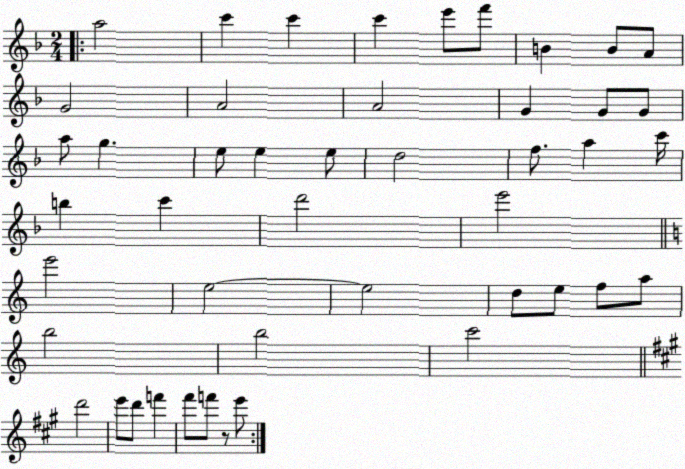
X:1
T:
M:2/4
L:1/8
K:F
|: a4 | c'2 c'2 | c'2 e' f' | =B2 =B A |
G4 | A4 | A4 | G2 G G |
a g3 | e e2 e | d4 | f3/2 a2 c'/2 |
=b2 c'2 | d'4 | e'4 ||
K:C
e'4 | e4- | e4 | d e f a |
b4 | b4 | c'4 ||
K:A
d'4 | e' d' =f'2 | f' =f' z e' :|